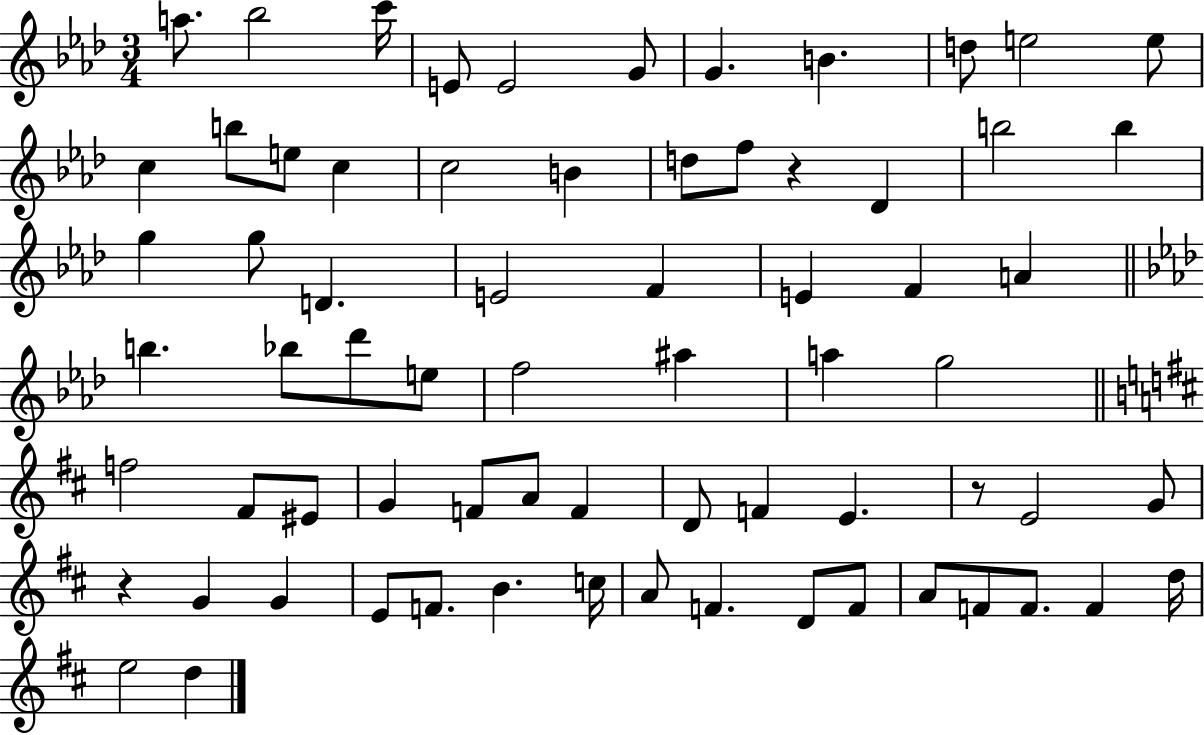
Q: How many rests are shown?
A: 3